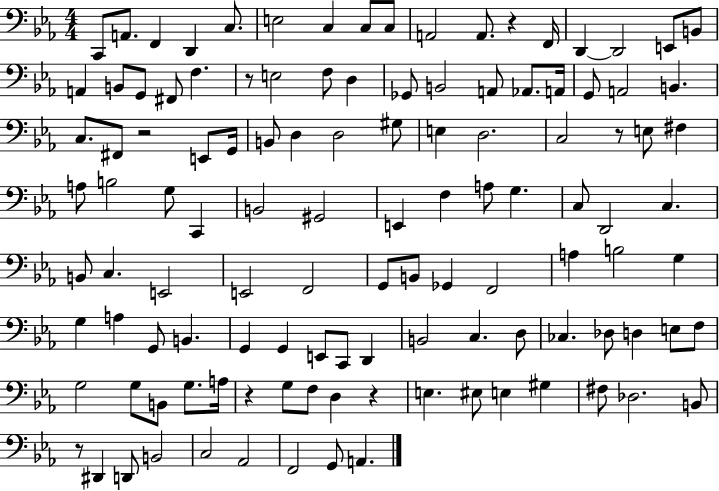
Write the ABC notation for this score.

X:1
T:
M:4/4
L:1/8
K:Eb clef=bass
C,, =A,,3/2 F,,2 D,,2 C,3/2 | =E,4 C,2 C, C, | =A,,4 =A,,3/2 z2 F,,/2 | D,,2- D,,4 =E,, =B,, |
=A,,2 =B,, G,, ^F,, =F,3 | z =E,4 F, D,2 | _G,, =B,,4 =A,, _A,,3/2 =A,,/2 | G,, =A,,4 =B,,3 |
C,3/2 ^F,, z4 =E,, G,,/2 | =B,, D,2 D,4 ^G, | =E,2 D,6 | C,4 z =E, ^F,2 |
=A, =B,4 G, C,,2 | =B,,4 ^G,,4 | =E,,2 F,2 =A, G,3 | C, D,,4 C,3 |
=B,, C,3 =E,,4 | =E,,4 F,,4 | G,, =B,, _G,,2 F,,4 | =A,2 =B,4 G,2 |
G,2 =A,2 G,, =B,,3 | G,,2 G,,2 =E,, C,, D,,2 | =B,,4 C,3 D, | _C,3 _D, =D,2 =E, F, |
G,4 G, =B,, G,3/2 =A,/2 | z2 G, F, D,2 z2 | =E,3 ^E, =E,2 ^G,2 | ^F, _D,6 =B,, |
z ^D,,2 =D,, =B,,4 | C,4 A,,4 | F,,4 G,, =A,,3 |]